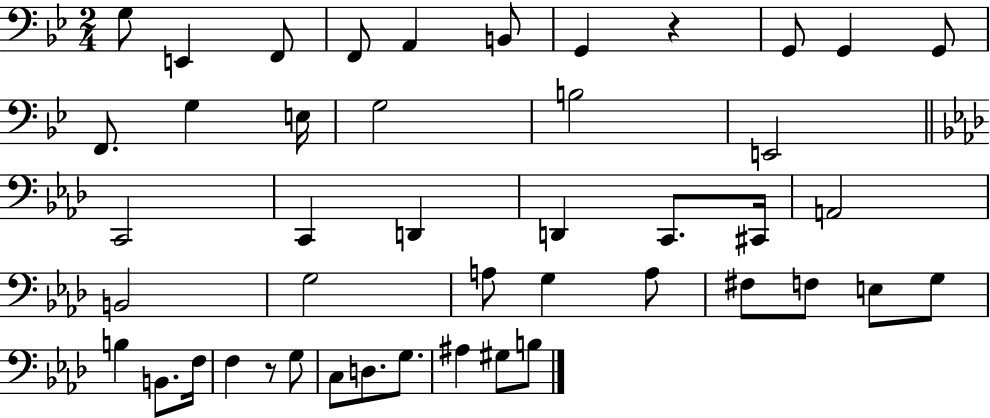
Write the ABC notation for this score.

X:1
T:
M:2/4
L:1/8
K:Bb clef=bass
G, =E,,2 F,, | F,, A,,2 =B,, | G,,2 z2 | G,, G,,2 G,, |
F,,3/2 G,2 =E,/2 | G,4 | =B,4 | =E,,4 ||
K:Ab clef=bass
C,,4 | C,,2 =D,,2 | =D,,2 C,,3/2 ^C,,/2 | =A,,4 |
=B,,4 | G,4 | =A, G,2 =A, | ^F, =F, =E, G, |
=B,2 =B,,3/2 F,/2 | F,2 z G, | C, =D,3/2 G,3/2 | ^A,2 ^G, =B, |]